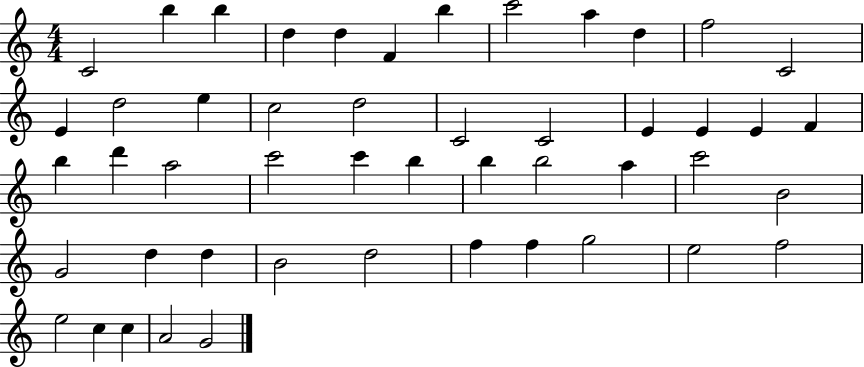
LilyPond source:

{
  \clef treble
  \numericTimeSignature
  \time 4/4
  \key c \major
  c'2 b''4 b''4 | d''4 d''4 f'4 b''4 | c'''2 a''4 d''4 | f''2 c'2 | \break e'4 d''2 e''4 | c''2 d''2 | c'2 c'2 | e'4 e'4 e'4 f'4 | \break b''4 d'''4 a''2 | c'''2 c'''4 b''4 | b''4 b''2 a''4 | c'''2 b'2 | \break g'2 d''4 d''4 | b'2 d''2 | f''4 f''4 g''2 | e''2 f''2 | \break e''2 c''4 c''4 | a'2 g'2 | \bar "|."
}